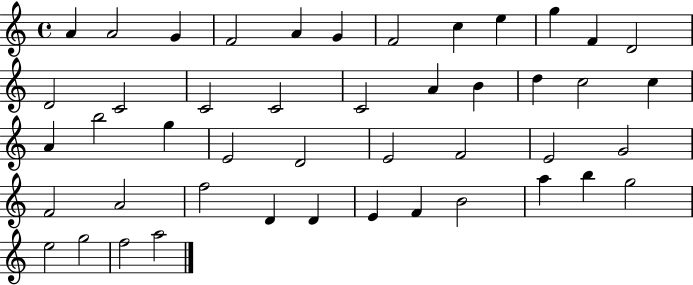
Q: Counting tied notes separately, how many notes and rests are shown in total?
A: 46